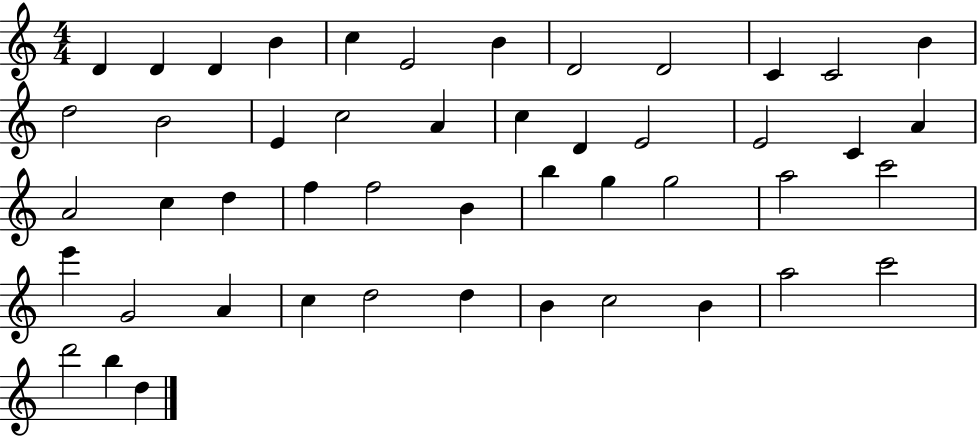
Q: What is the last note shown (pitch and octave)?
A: D5